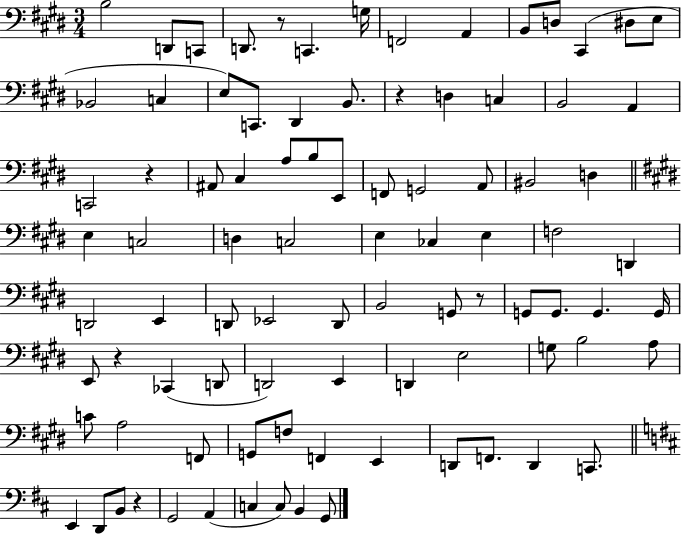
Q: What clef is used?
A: bass